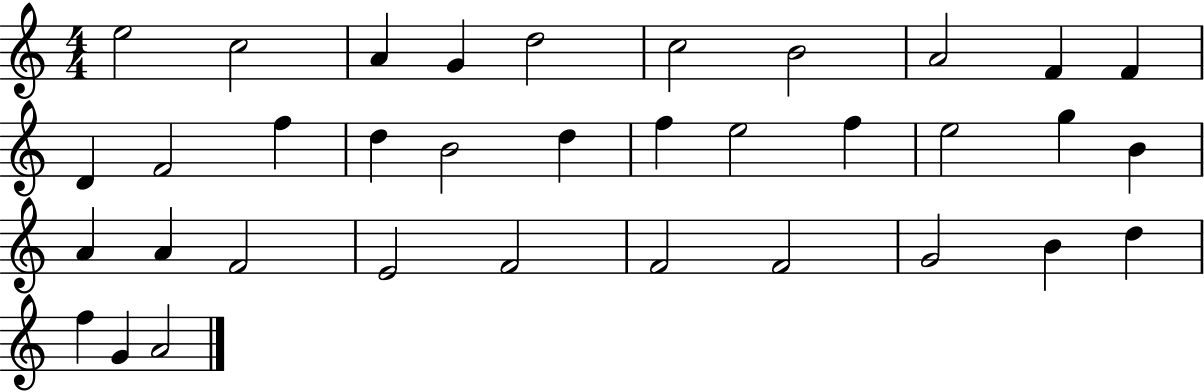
{
  \clef treble
  \numericTimeSignature
  \time 4/4
  \key c \major
  e''2 c''2 | a'4 g'4 d''2 | c''2 b'2 | a'2 f'4 f'4 | \break d'4 f'2 f''4 | d''4 b'2 d''4 | f''4 e''2 f''4 | e''2 g''4 b'4 | \break a'4 a'4 f'2 | e'2 f'2 | f'2 f'2 | g'2 b'4 d''4 | \break f''4 g'4 a'2 | \bar "|."
}